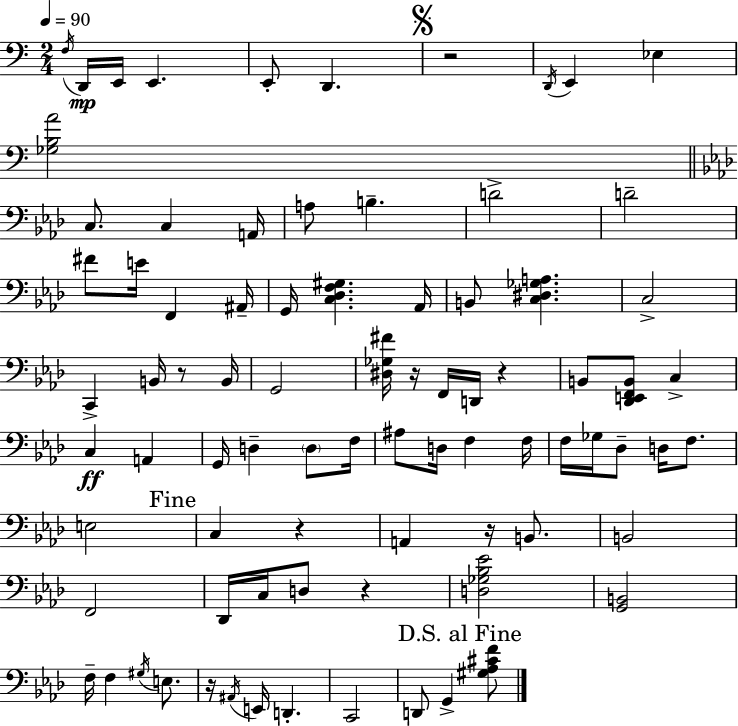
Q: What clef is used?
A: bass